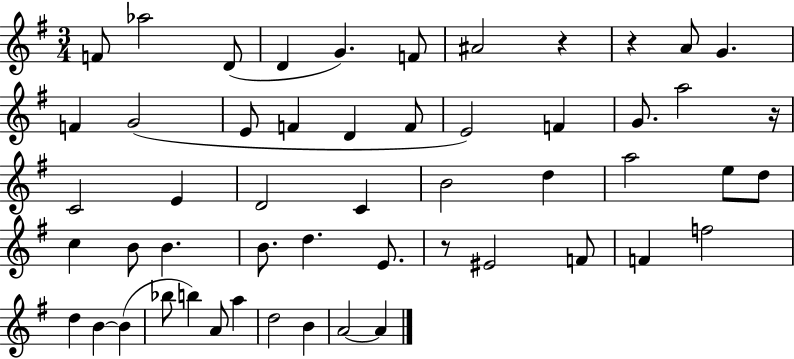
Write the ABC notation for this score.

X:1
T:
M:3/4
L:1/8
K:G
=F _a4 (D | D2 G3) =F | ^A4 z2 | z2 A G3 |
=F2 (G4 | E =F2 D2 =F | E4) =F2 | G3/2 a4 z/2 |
C4 E2 | D4 C2 | B4 d2 | a4 e d |
c2 B B3 | B3/2 d3 E3/2 | z ^E4 =F | =F2 =f4 |
d2 B2- (B2 | _b =b2) A a2 | d4 B2 | A4- A2 |]